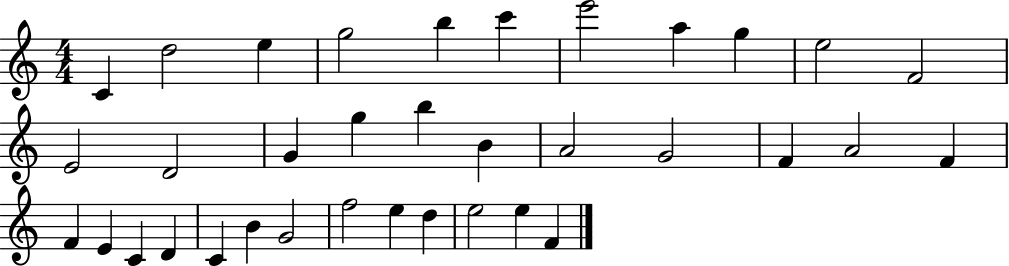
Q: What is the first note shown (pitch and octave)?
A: C4